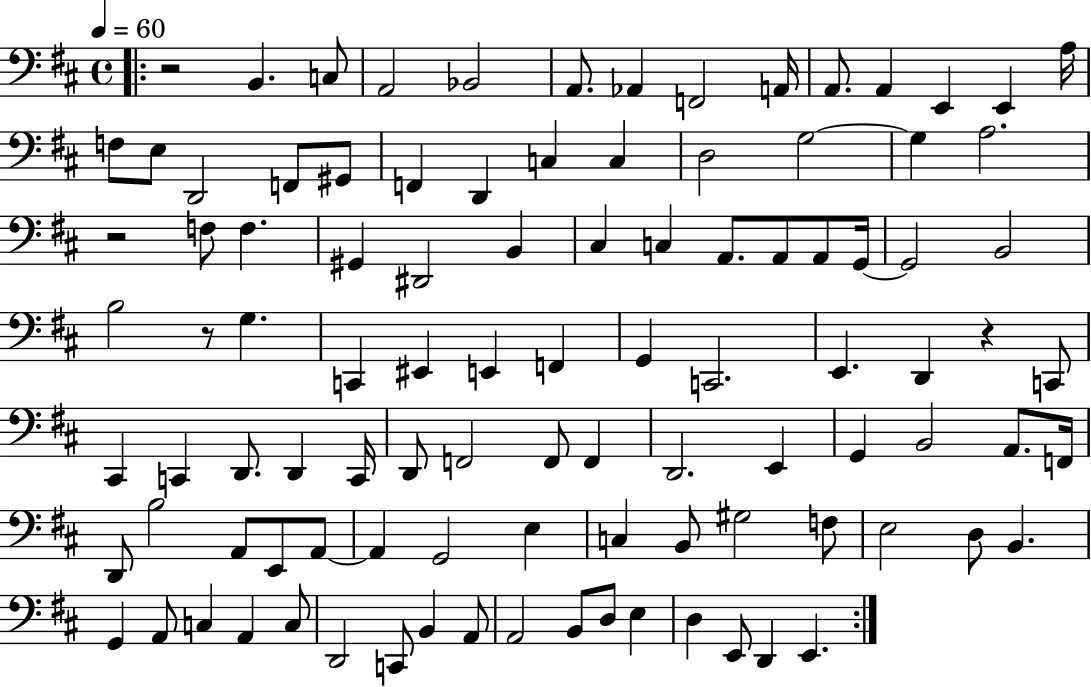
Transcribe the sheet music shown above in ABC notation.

X:1
T:
M:C
L:1/8
Q:1/4=60
K:D clef=bass
|: z4 B,,3 =C, | A,,4 _B,,4 | A,,3/2 _A,,2 =F,,4 =A,,/2 | A,,3/2 A,,2 E,,2 E,,2 A,/2 |
=F, E, D,,4 =F,, ^G,, | =F,,2 D,,2 =C,2 =C,2 | D,4 G,4- | G,2 A,6 |
z4 =F, =F,3 | ^G,,2 ^D,,4 B,,2 | C,2 =C,2 A,,3/2 A,, A,, G,,/2- | G,,4 B,,4 |
B,4 z G,3 | =C,,2 ^E,,2 =E,,2 =F,,2 | G,,2 =C,,6 | E,,3 D,,2 z2 =C,, |
C,,2 =C,,2 D,,3/2 D,,2 =C,,/2 | D,, =F,,4 =F,, =F,,2 | D,,6 E,,2 | G,,2 B,,4 A,,3/2 =F,,/2 |
D,, B,4 A,, E,, A,,- | A,,2 G,,4 E,2 | =C,2 B,, ^G,4 =F, | E,4 D, B,,3 |
G,,2 A,, =C,2 A,,2 =C, | D,,4 =C,, B,,2 A,, | A,,4 B,, D, E,2 | D,2 E,, D,,2 E,,3 :|